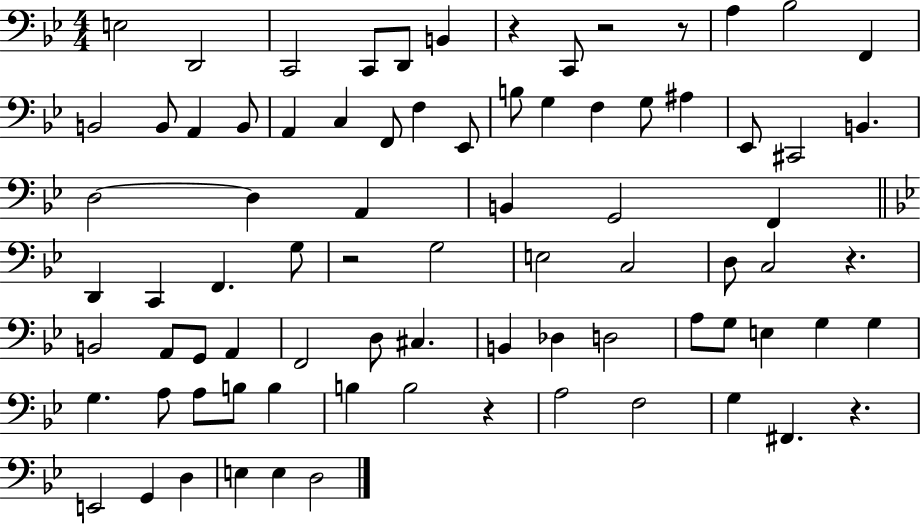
X:1
T:
M:4/4
L:1/8
K:Bb clef=bass
=E,4 D,,4 | C,,4 C,, D,, =B,,2 | z2 C,, z4 z | A,2 B,4 F,,2 |
=B,,4 =B,, A,,2 =B,, | A,,2 C,2 F,, F,2 E,, | =B, G,2 F,2 G, ^A,2 | E,, ^C,,4 =B,,3 |
D,4- D,2 A,,2 | =B,,2 G,,4 F,,2 ||
K:Bb clef=bass
D,,2 C,,2 F,,3 G, | z4 G,4 | =E,4 C,4 | D, C,4 z3 |
=B,,4 A,, G,, A,,2 | F,,4 D, ^C,3 | =B,,2 _D,2 =D,4 | A, G, =E,2 G,2 G,2 |
G,3 A, A, =B, =B,2 | =B,2 =B,4 z2 | A,4 F,4 | G,2 ^F,,3 z3 |
=E,,4 G,,2 D,2 | =E,2 =E,2 D,4 |]